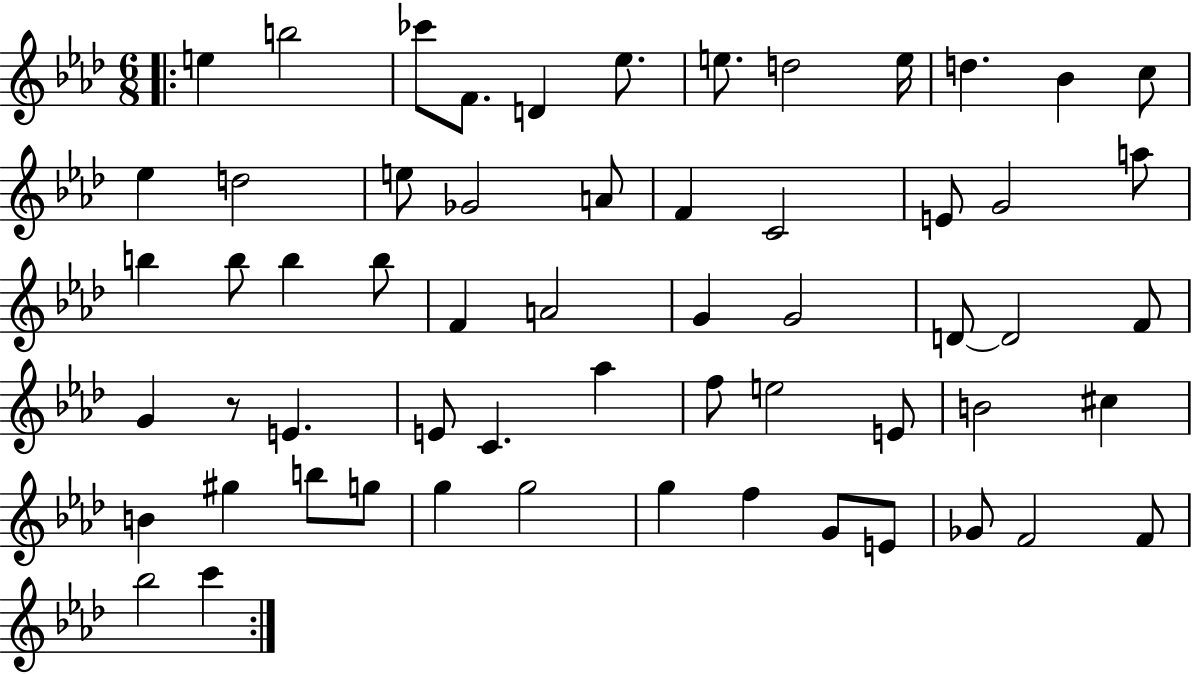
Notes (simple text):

E5/q B5/h Cb6/e F4/e. D4/q Eb5/e. E5/e. D5/h E5/s D5/q. Bb4/q C5/e Eb5/q D5/h E5/e Gb4/h A4/e F4/q C4/h E4/e G4/h A5/e B5/q B5/e B5/q B5/e F4/q A4/h G4/q G4/h D4/e D4/h F4/e G4/q R/e E4/q. E4/e C4/q. Ab5/q F5/e E5/h E4/e B4/h C#5/q B4/q G#5/q B5/e G5/e G5/q G5/h G5/q F5/q G4/e E4/e Gb4/e F4/h F4/e Bb5/h C6/q